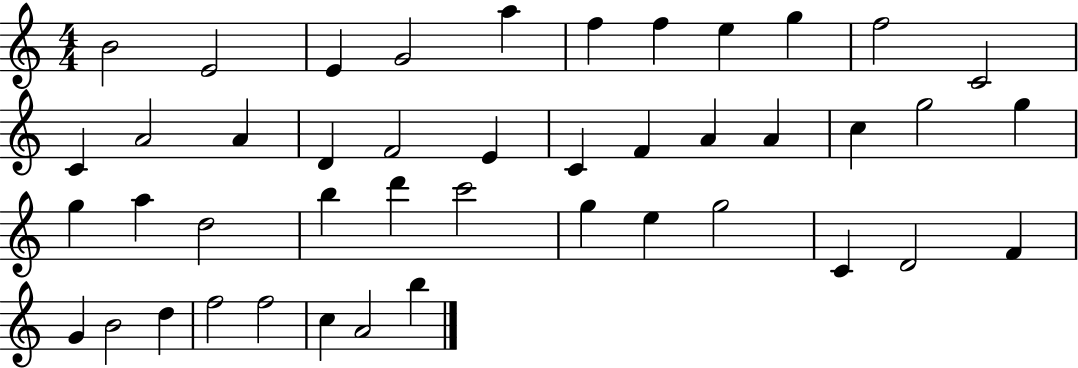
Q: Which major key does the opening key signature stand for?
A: C major